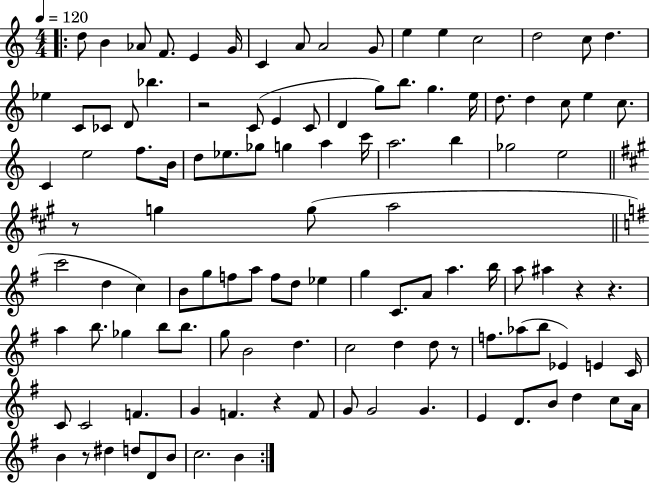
X:1
T:
M:4/4
L:1/8
Q:1/4=120
K:C
|: d B2 _A F3/2 E2 G/2 | C2 A A4 G | e2 e2 c4 | d4 c d3 |
_e2 C _C D _b3 | z4 (C E2 C | D2 g) b3/2 g3 e/2 | d3/2 d2 c e2 c3/2 |
C2 e4 f3/2 B/2 | d _e3/2 _g =g2 a2 c'/2 | a6 b2 | _g4 e4 ||
K:A
z =g2 (=g a4 ||
K:Em
c'4 d2 c2) | B g =f a =f d _e2 | g2 C3/2 A a3 b/2 | a ^a2 z2 z3 |
a2 b3/2 _g2 b b3/2 | g B4 d3 | c4 d2 d z | =f3/2 (_a b _E2) =E2 C/2 |
C C4 =F3 | G2 =F3 z2 =F | G G4 G3 | E2 D3/2 B d2 c A/2 |
B2 z ^d2 =d =D B | c6 B2 :|